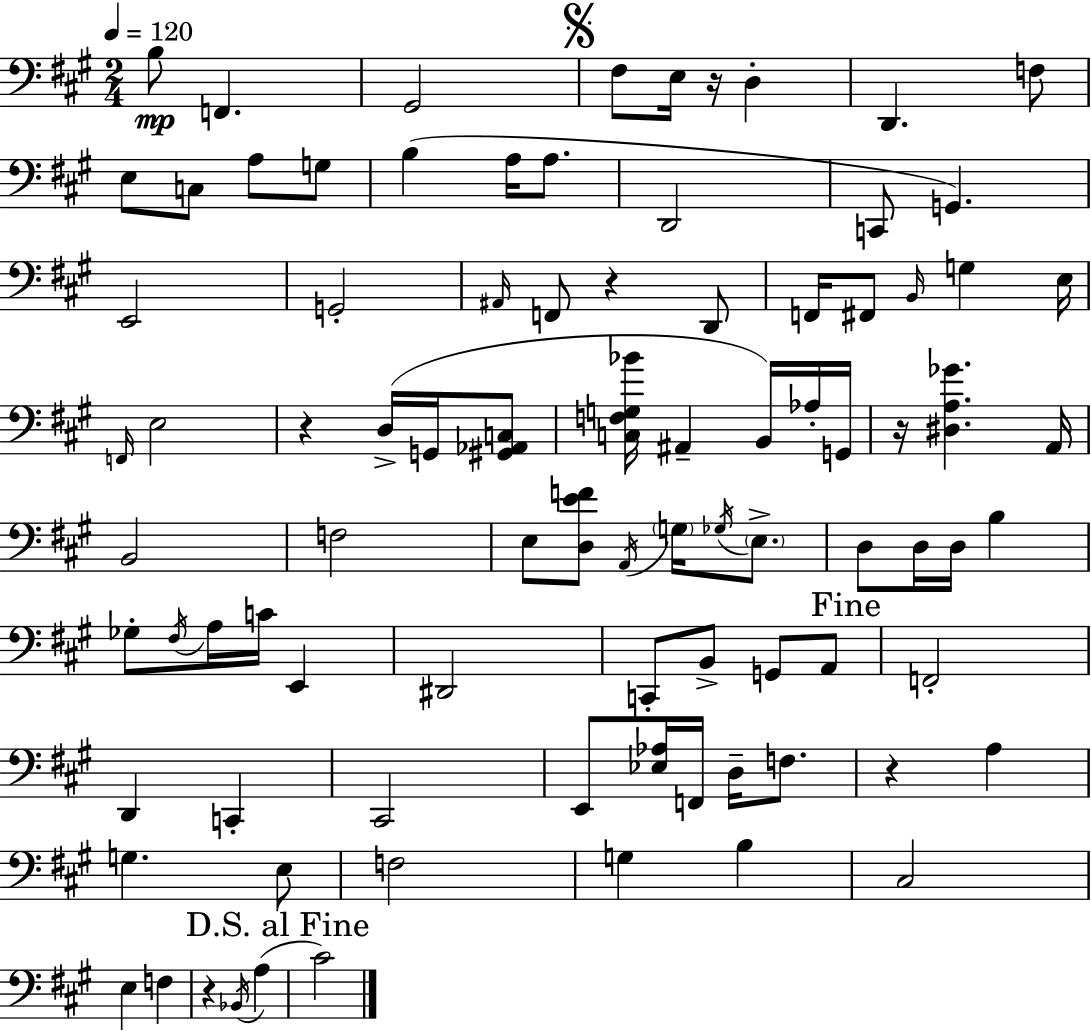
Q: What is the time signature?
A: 2/4